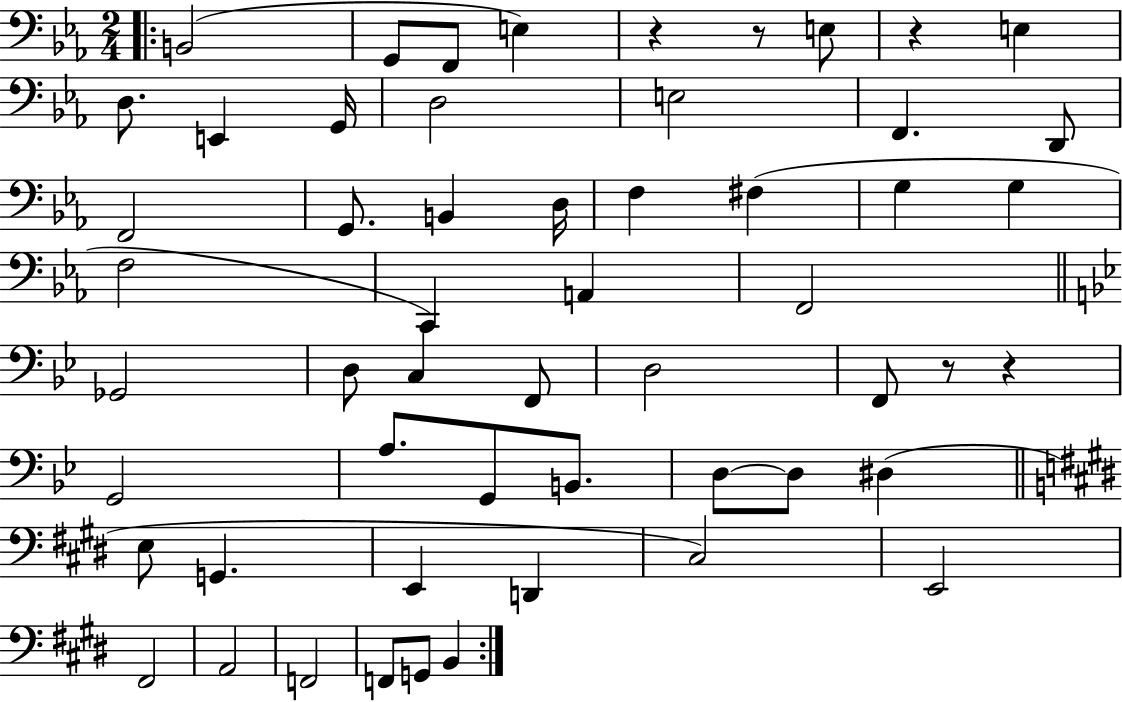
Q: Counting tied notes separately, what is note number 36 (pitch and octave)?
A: D3